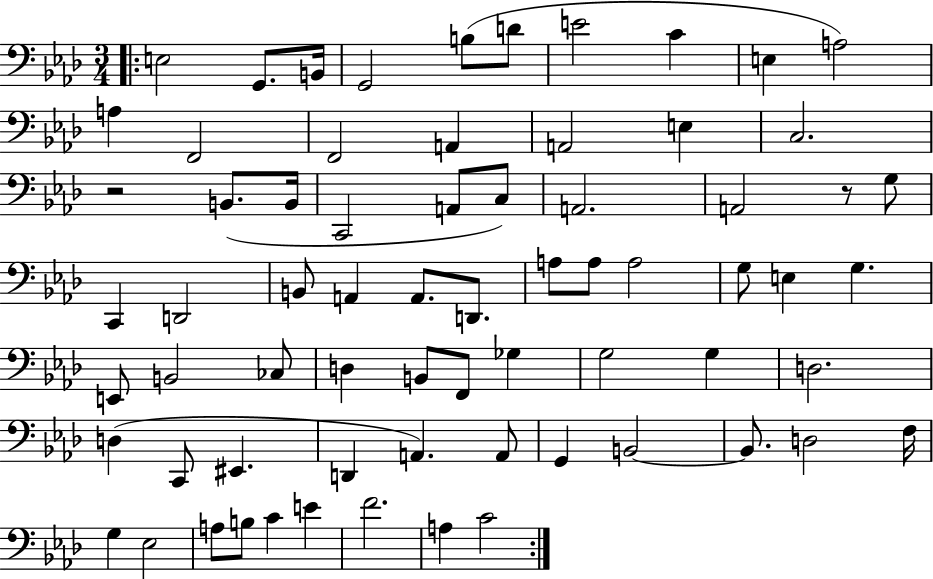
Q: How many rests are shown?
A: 2